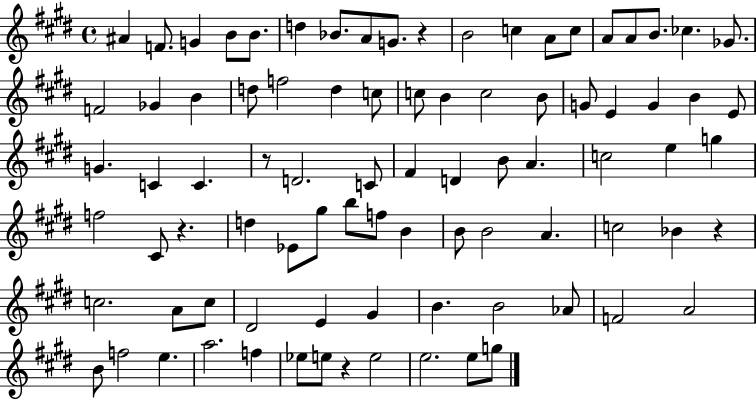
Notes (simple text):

A#4/q F4/e. G4/q B4/e B4/e. D5/q Bb4/e. A4/e G4/e. R/q B4/h C5/q A4/e C5/e A4/e A4/e B4/e. Cb5/q. Gb4/e. F4/h Gb4/q B4/q D5/e F5/h D5/q C5/e C5/e B4/q C5/h B4/e G4/e E4/q G4/q B4/q E4/e G4/q. C4/q C4/q. R/e D4/h. C4/e F#4/q D4/q B4/e A4/q. C5/h E5/q G5/q F5/h C#4/e R/q. D5/q Eb4/e G#5/e B5/e F5/e B4/q B4/e B4/h A4/q. C5/h Bb4/q R/q C5/h. A4/e C5/e D#4/h E4/q G#4/q B4/q. B4/h Ab4/e F4/h A4/h B4/e F5/h E5/q. A5/h. F5/q Eb5/e E5/e R/q E5/h E5/h. E5/e G5/e